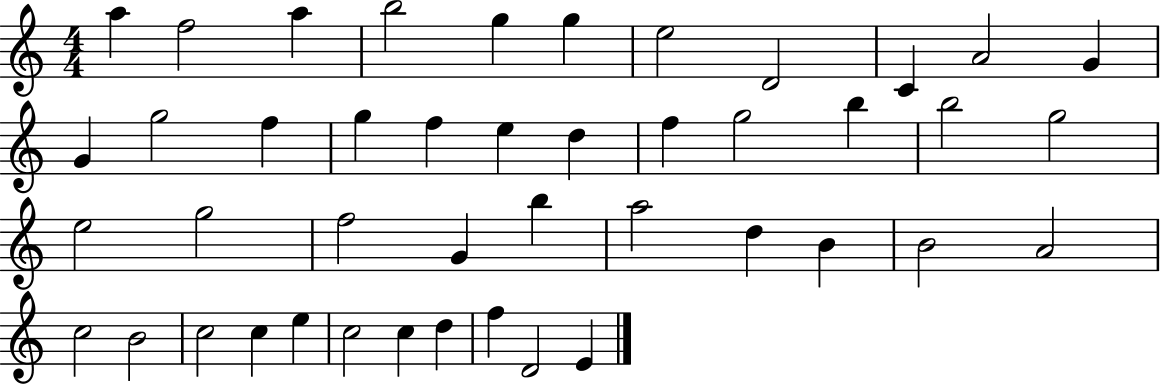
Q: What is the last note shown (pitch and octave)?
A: E4